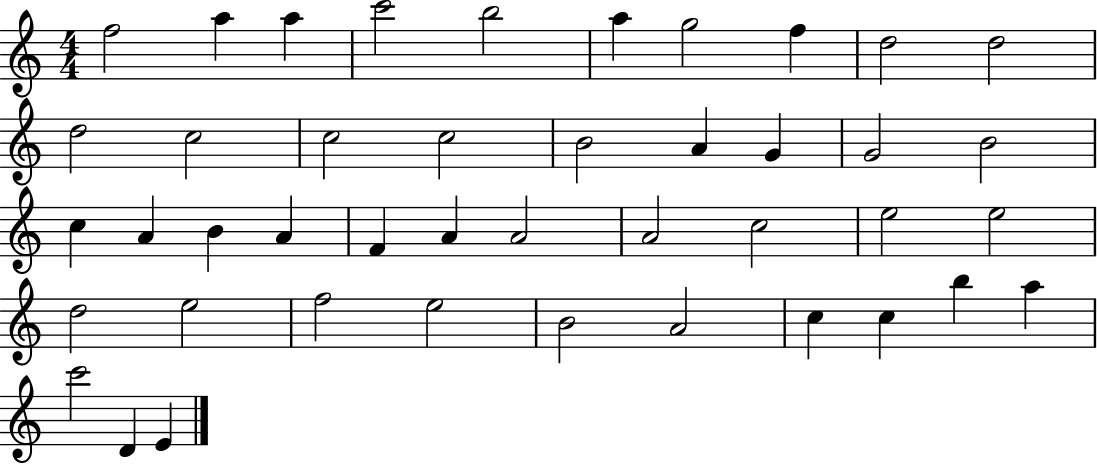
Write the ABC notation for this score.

X:1
T:
M:4/4
L:1/8
K:C
f4 a2 a2 | c'4 b4 | a2 g4 f2 | d4 d4 |
d4 c4 | c4 c4 | B4 A2 G2 | G4 B4 |
c2 A2 B2 A2 | F2 A2 A4 | A4 c4 | e4 e4 |
d4 e4 | f4 e4 | B4 A4 | c2 c2 b2 a2 |
c'4 D2 E2 |]